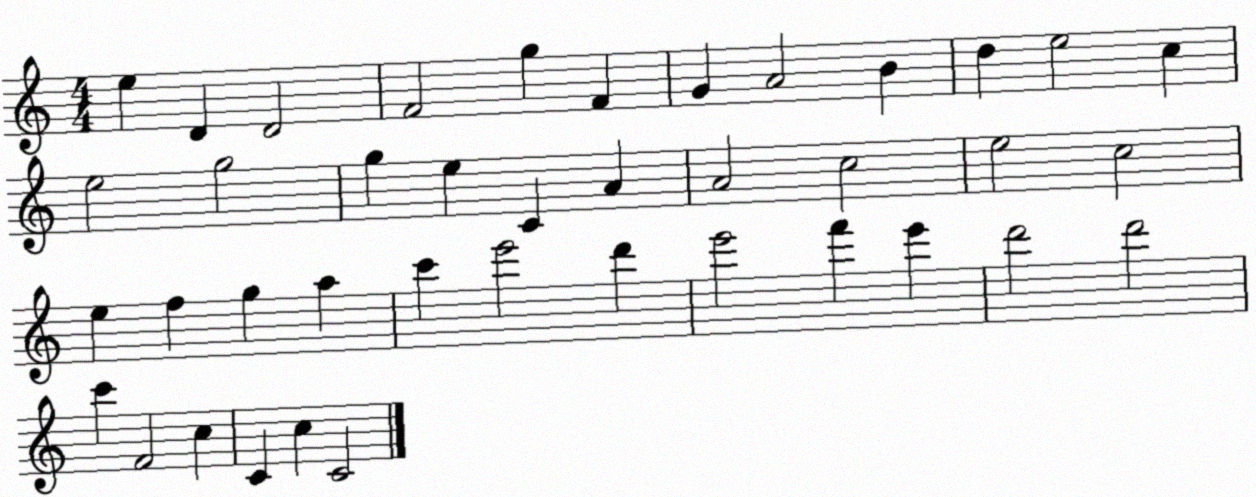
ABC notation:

X:1
T:
M:4/4
L:1/8
K:C
e2 D2 D4 | F4 g2 F2 | G2 A4 B2 | d2 e4 c2 |
e4 g4 | g2 e2 C2 A2 | A4 c4 | e4 c4 |
e2 f2 g2 a2 | c'2 e'4 d'2 | e'4 f'2 e'2 | d'4 d'4 |
c'2 F4 c2 | C2 c2 C4 |]